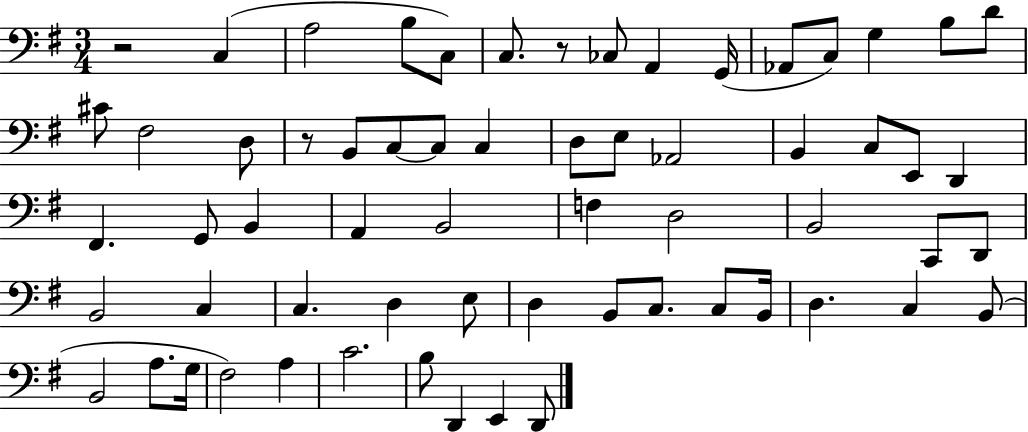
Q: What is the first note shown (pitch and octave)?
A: C3